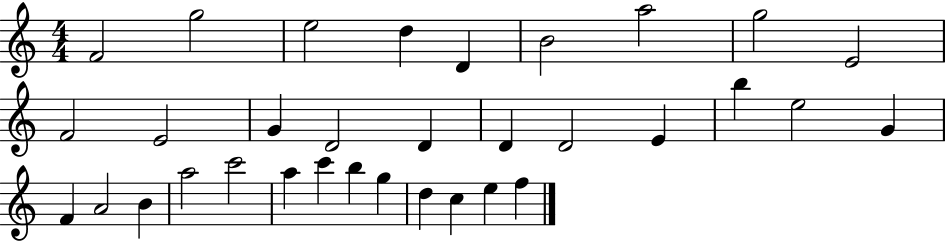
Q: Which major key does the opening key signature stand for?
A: C major